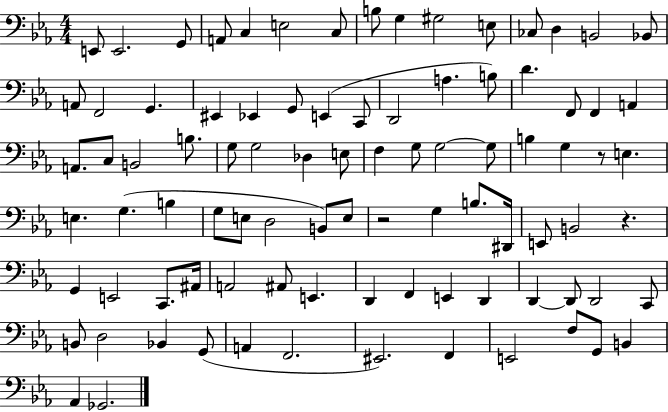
{
  \clef bass
  \numericTimeSignature
  \time 4/4
  \key ees \major
  e,8 e,2. g,8 | a,8 c4 e2 c8 | b8 g4 gis2 e8 | ces8 d4 b,2 bes,8 | \break a,8 f,2 g,4. | eis,4 ees,4 g,8 e,4( c,8 | d,2 a4. b8) | d'4. f,8 f,4 a,4 | \break a,8. c8 b,2 b8. | g8 g2 des4 e8 | f4 g8 g2~ g8 | b4 g4 r8 e4. | \break e4. g4.( b4 | g8 e8 d2 b,8) e8 | r2 g4 b8. dis,16 | e,8 b,2 r4. | \break g,4 e,2 c,8. ais,16 | a,2 ais,8 e,4. | d,4 f,4 e,4 d,4 | d,4~ d,8 d,2 c,8 | \break b,8 d2 bes,4 g,8( | a,4 f,2. | eis,2.) f,4 | e,2 f8 g,8 b,4 | \break aes,4 ges,2. | \bar "|."
}